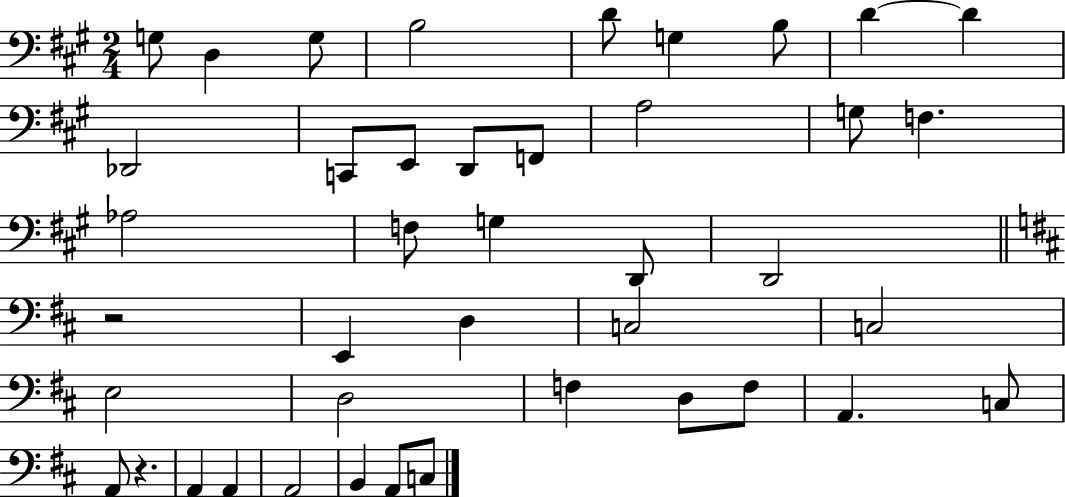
G3/e D3/q G3/e B3/h D4/e G3/q B3/e D4/q D4/q Db2/h C2/e E2/e D2/e F2/e A3/h G3/e F3/q. Ab3/h F3/e G3/q D2/e D2/h R/h E2/q D3/q C3/h C3/h E3/h D3/h F3/q D3/e F3/e A2/q. C3/e A2/e R/q. A2/q A2/q A2/h B2/q A2/e C3/e